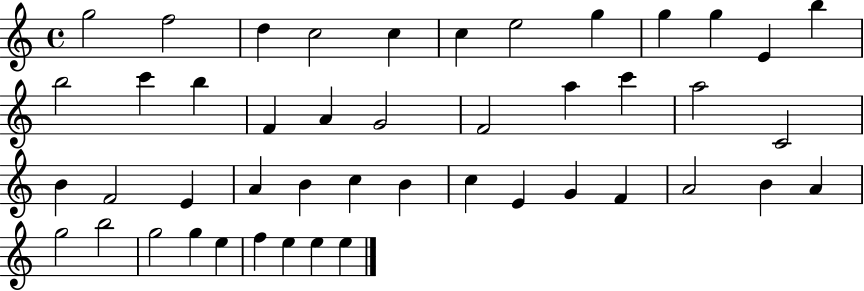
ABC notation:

X:1
T:
M:C
L:1/8
K:C
g4 f4 | d2 c4 c2 | c2 e4 g2 | g2 g2 E2 b2 |
b4 c'2 b2 | F2 A2 G4 | F4 a2 c'2 | a4 C4 |
B2 F4 E2 | A2 B2 c2 B2 | c2 E2 G2 F2 | A4 B2 A2 |
g4 b4 | g4 g2 e2 | f2 e2 e2 e2 |]